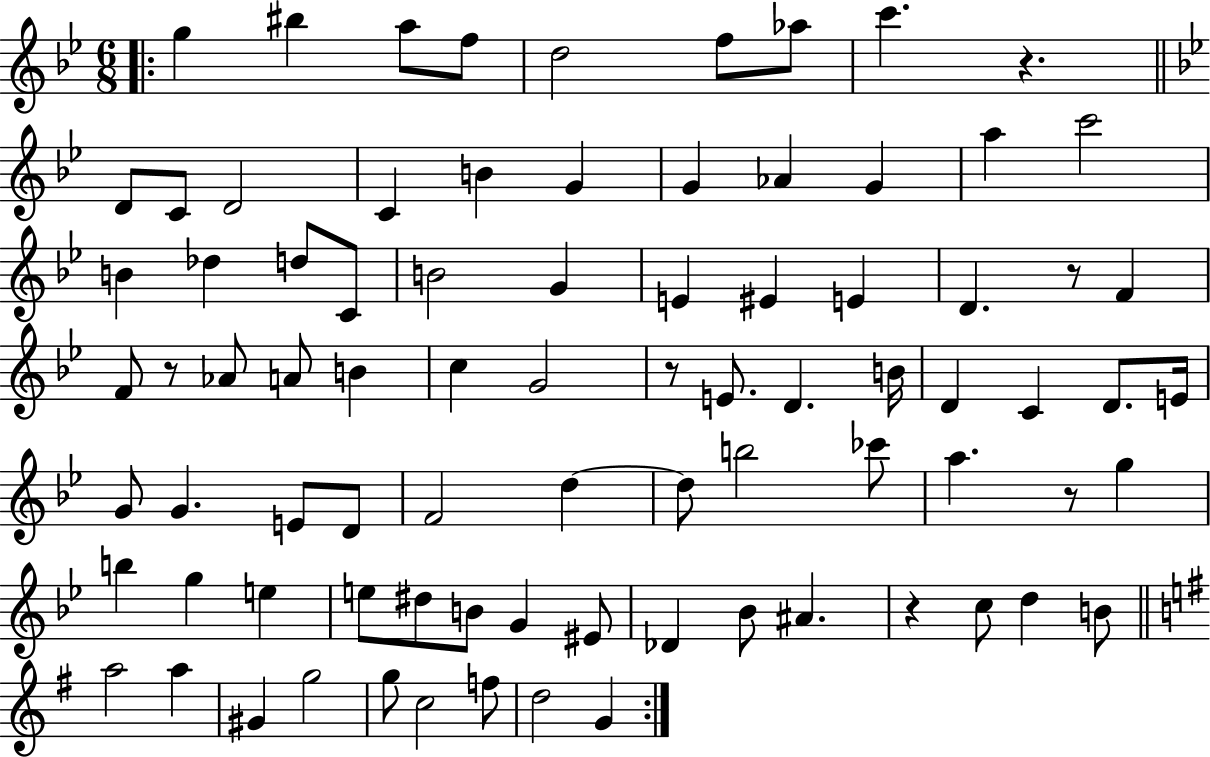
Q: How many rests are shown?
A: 6